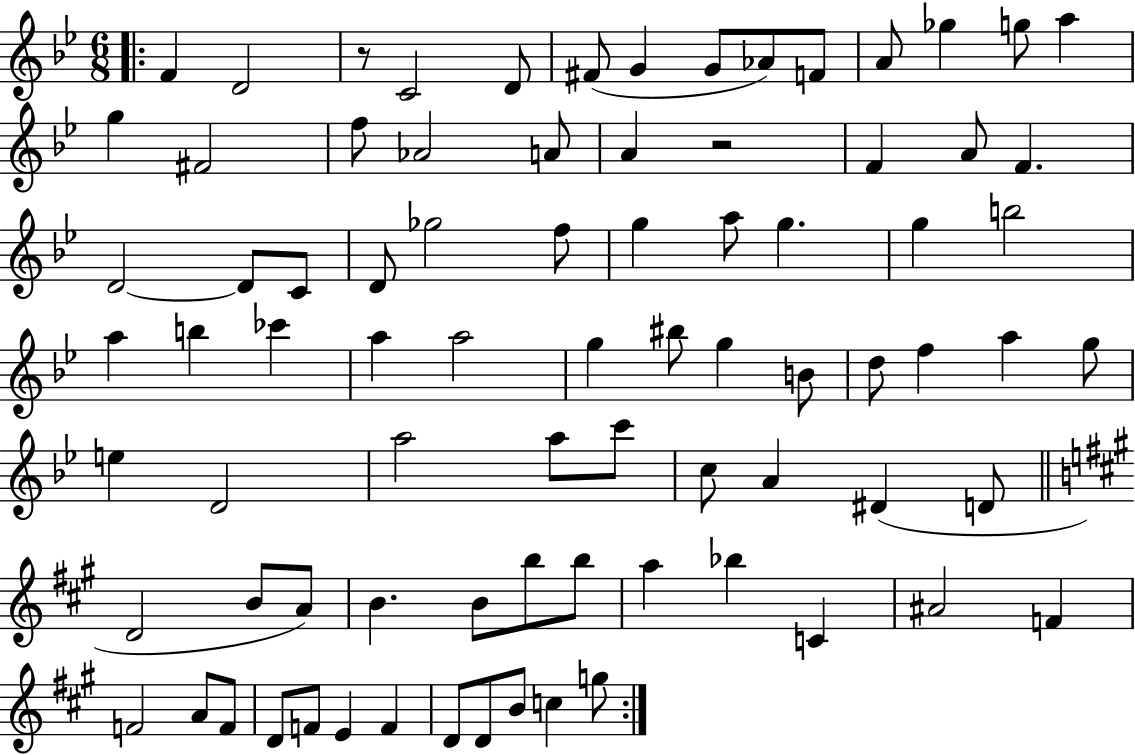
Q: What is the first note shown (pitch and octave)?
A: F4